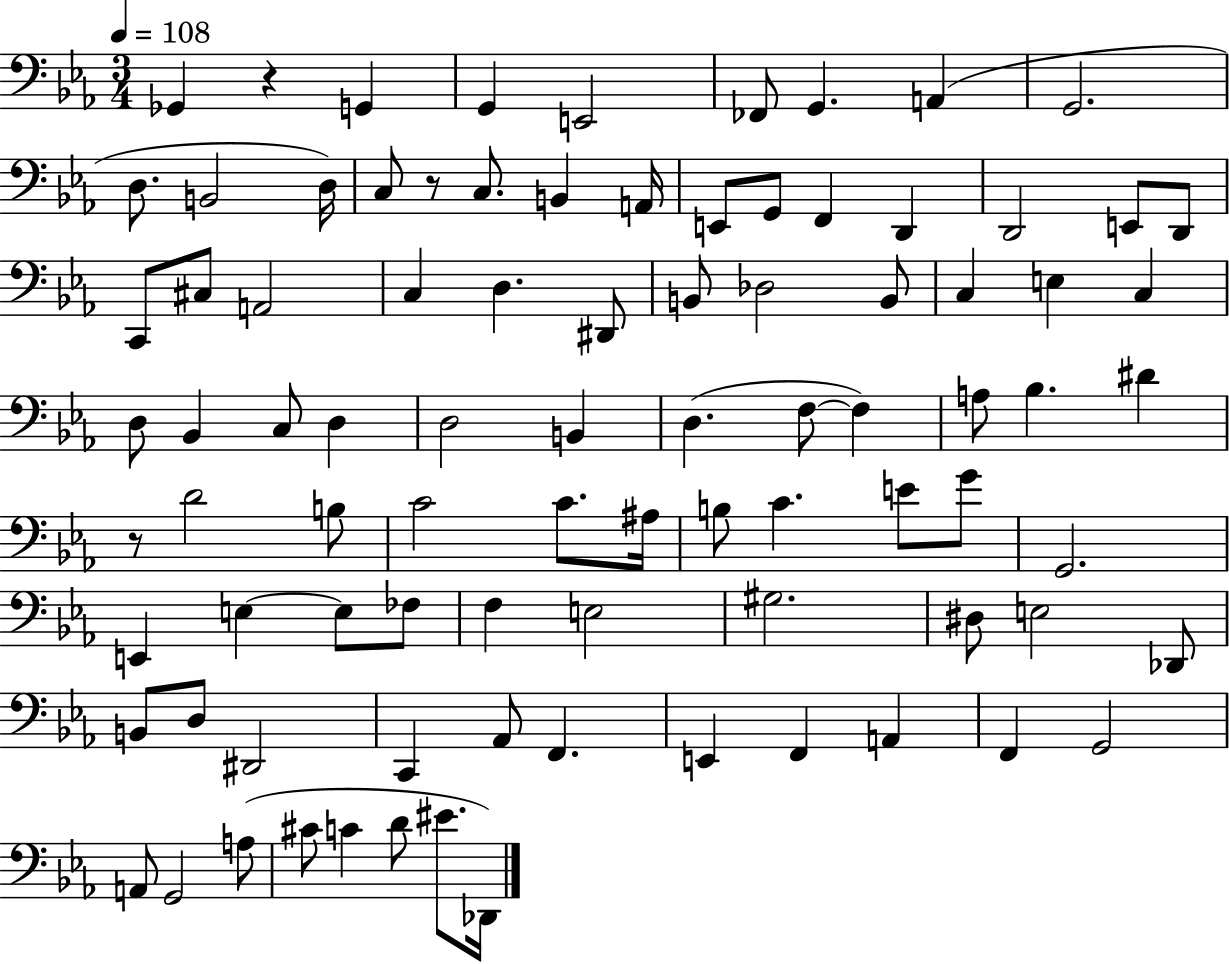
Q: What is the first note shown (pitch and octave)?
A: Gb2